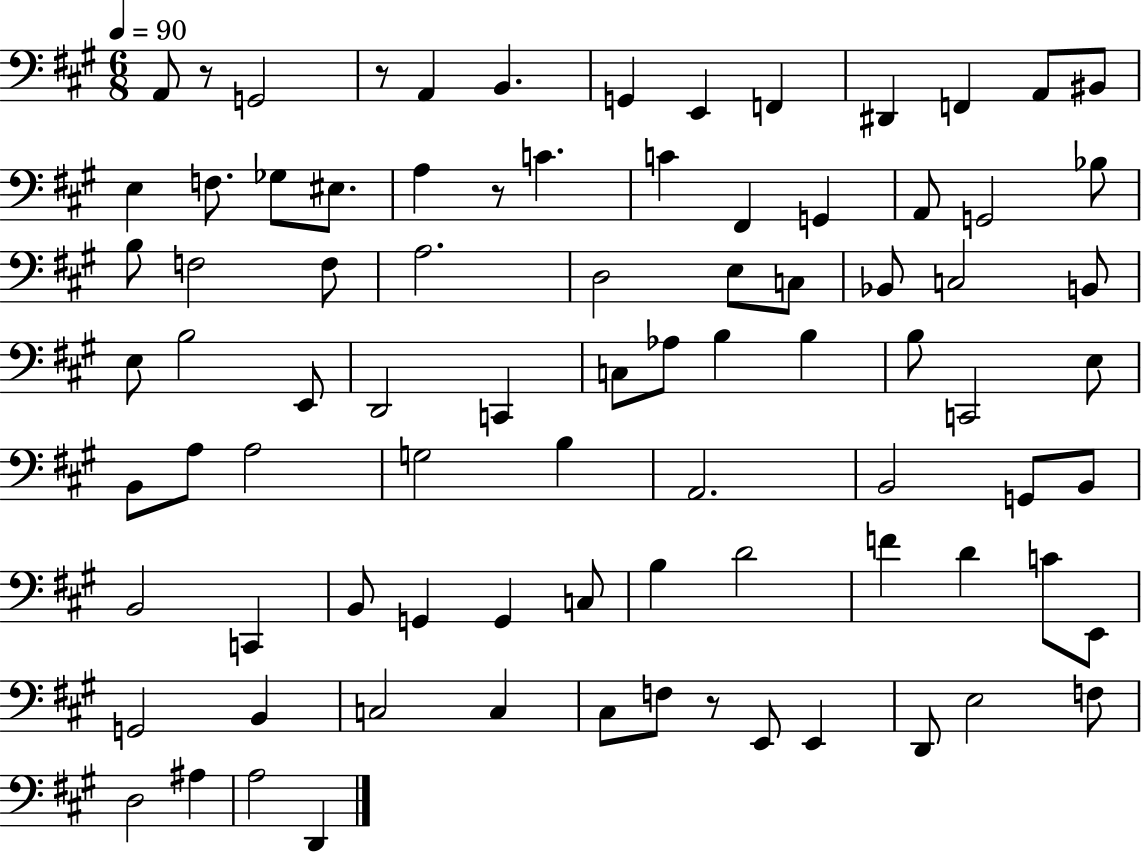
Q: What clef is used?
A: bass